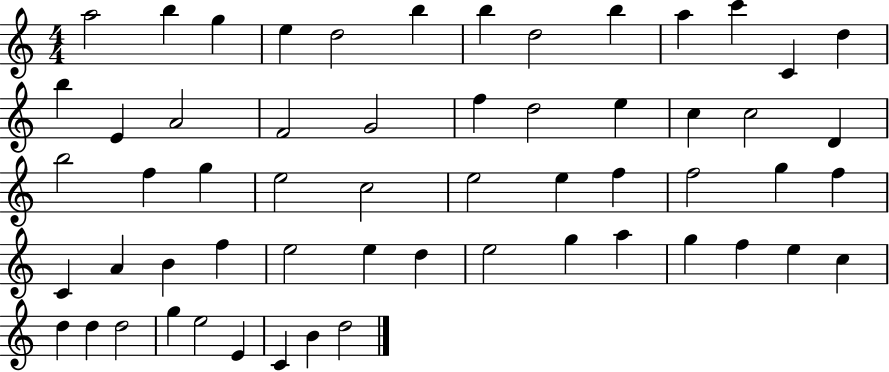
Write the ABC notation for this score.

X:1
T:
M:4/4
L:1/8
K:C
a4 b2 g2 | e2 d4 b2 | b2 d4 b2 | a2 c'2 C2 d2 |
b2 E2 A4 | F4 G4 | f2 d4 e2 | c2 c4 D2 |
b4 f2 g2 | e4 c4 | e4 e2 f2 | f4 g2 f2 |
C2 A2 B2 f2 | e4 e2 d2 | e4 g2 a2 | g2 f2 e2 c2 |
d2 d2 d4 | g2 e4 E2 | C2 B2 d4 |]